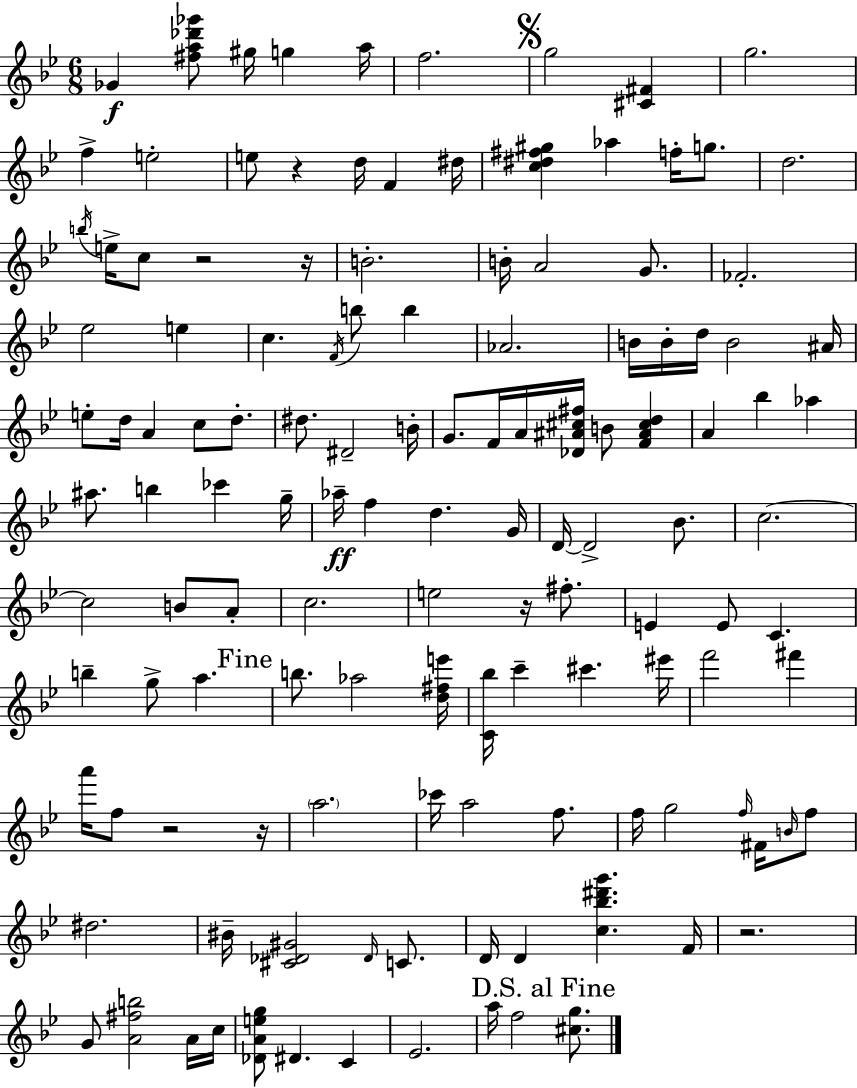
X:1
T:
M:6/8
L:1/8
K:Bb
!f!_G2 [^fa_d'_g'] ^g/2 =g2 a/2 | f6 !segno!| g4 [^C^F]2 | g6 |
!accent!f2 .=e4 | =e z2 d/2 F2 ^d/2 | [c^d^f^g]2 _a2 .=f/2 =g3/2 | d6 |
{/=b/2} !accent!=e/2 c z4 z/2 | .=B6 | .=B/2 A4 G3/2 | ._F6 |
e4 =e2 | c3 {/F/2} =b =b2 | _A6 | =B/2 .=B/2 d/2 =B4 ^A/2 |
.=e d/2 A2 c .d3/2 | ^d3/2 !tenuto!^D4 .=B/2 | G3/2 F/2 A/2 [_D^A^c^f]/2 =B [=F^A^c=d]2 | A2 b2 _a2 |
^a3/2 =b2 _c'2 !tenuto!g/2 | !ff!!tenuto!_a/2 f2 d3 G/2 | D/2- !accent!D4 B3/2 | c6- |
c4 =B .A | c6 | =e4 z/2 .^f3/2 | =E2 =E C3 |
!tenuto!=b2 !accent!g a3 "^Fine"| =b3/2 _a4 [d^f=e']/2 | [Cb]/2 !tenuto!c'2 ^c'3 ^e'/2 | f'4 ^f'2 |
a'/2 f z4 z/2 | a6 | _c'/2 a4 f3/2 | f/2 g4 {f/2} ^F/2 {=B/2} =f |
^d6 | !tenuto!^B/2 [^C_D^G]4 {_D/2} =C3/2 | D/2 D2 [cb^d'g']3 F/2 | z6 |
G [A^f=b]4 A/2 c/2 | [_DA=eg] ^D3 C2 | E6 | a/2 f4 [^cg]3/2 "^D.S. al Fine"|]